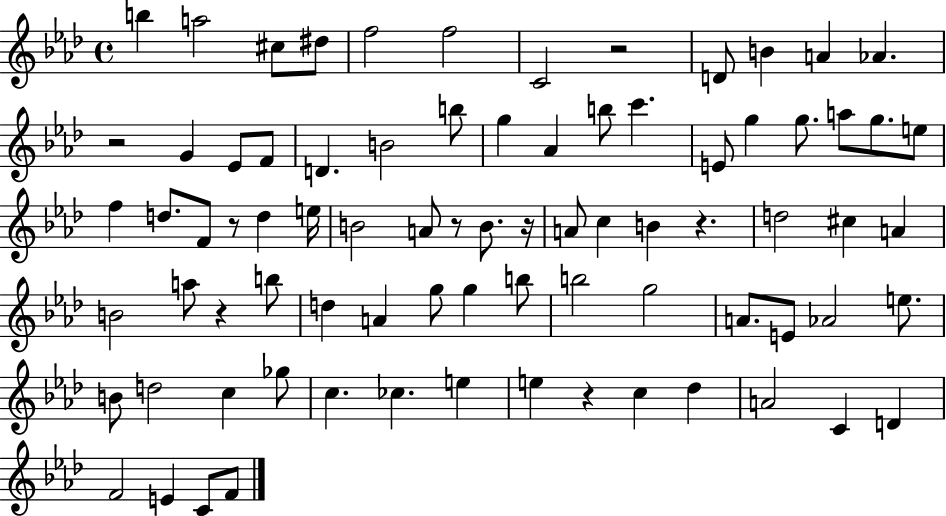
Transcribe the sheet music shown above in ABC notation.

X:1
T:
M:C
L:1/8
K:Ab
=b2 =a4 ^c ^d | f4 f4 | C4 z4 | =D =B2 =A2 _A3 |
z4 G2 E F | =D3 =B4 =b | g2 A2 =b c'3 | =E g2 g3/2 =a g3/2 =e |
f2 =d3/2 F z =d2 =e/2 | =B4 =A z =B3/2 z/2 | =A c2 =B2 z3 | =d4 ^c2 =A2 |
=B4 =a z2 =b | =d2 =A2 g g2 =b | =b4 g4 | =A3/2 =E _A4 =e3/2 |
=B =d4 c2 _g | c3 _c3 =e2 | =e2 z2 c2 d2 | =A4 C2 =D2 |
F4 =E2 C F |]